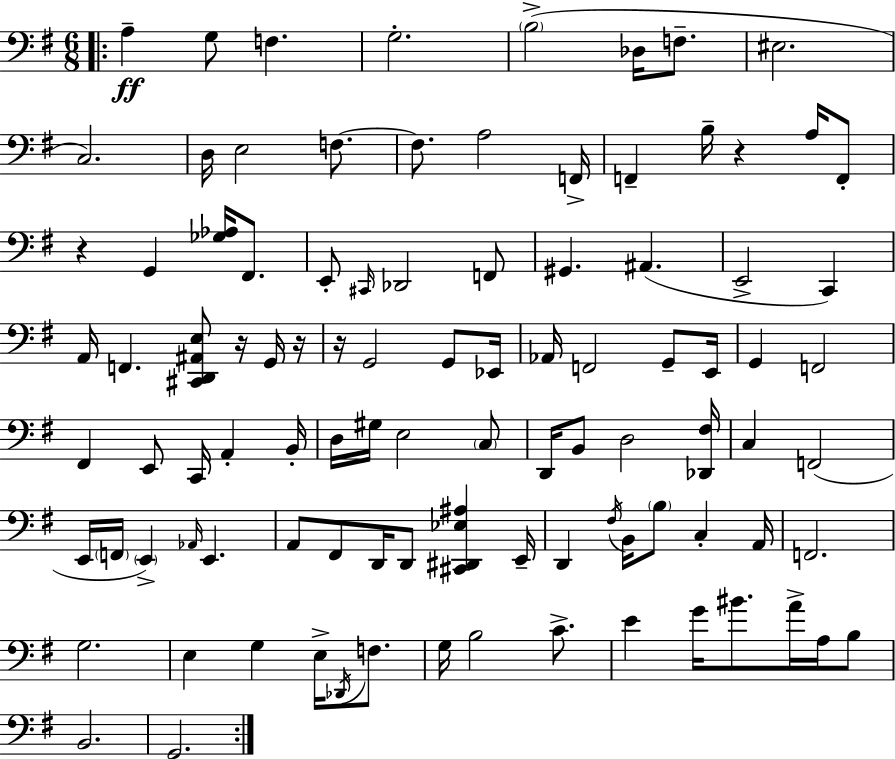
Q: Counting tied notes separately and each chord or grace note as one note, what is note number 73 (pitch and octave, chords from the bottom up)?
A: B3